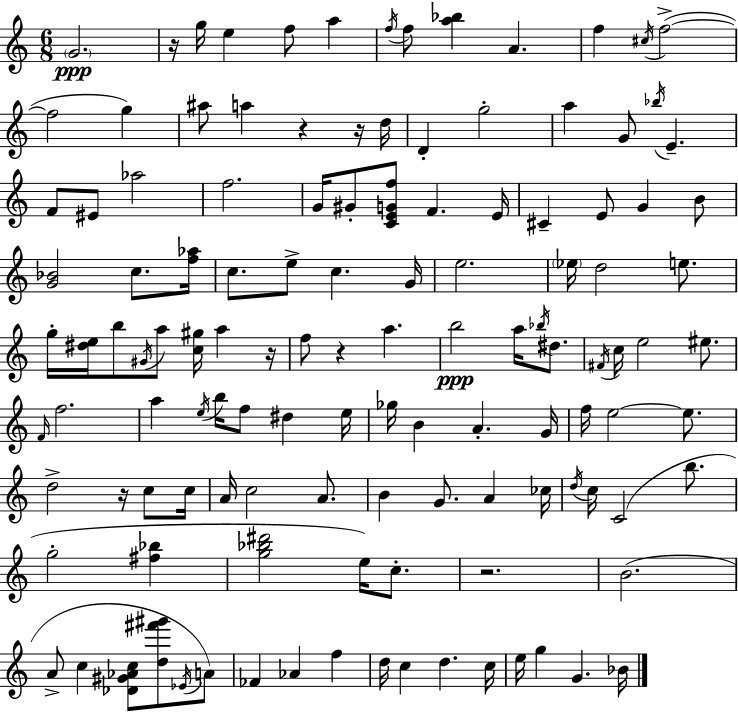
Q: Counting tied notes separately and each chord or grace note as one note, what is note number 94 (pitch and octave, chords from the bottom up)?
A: G5